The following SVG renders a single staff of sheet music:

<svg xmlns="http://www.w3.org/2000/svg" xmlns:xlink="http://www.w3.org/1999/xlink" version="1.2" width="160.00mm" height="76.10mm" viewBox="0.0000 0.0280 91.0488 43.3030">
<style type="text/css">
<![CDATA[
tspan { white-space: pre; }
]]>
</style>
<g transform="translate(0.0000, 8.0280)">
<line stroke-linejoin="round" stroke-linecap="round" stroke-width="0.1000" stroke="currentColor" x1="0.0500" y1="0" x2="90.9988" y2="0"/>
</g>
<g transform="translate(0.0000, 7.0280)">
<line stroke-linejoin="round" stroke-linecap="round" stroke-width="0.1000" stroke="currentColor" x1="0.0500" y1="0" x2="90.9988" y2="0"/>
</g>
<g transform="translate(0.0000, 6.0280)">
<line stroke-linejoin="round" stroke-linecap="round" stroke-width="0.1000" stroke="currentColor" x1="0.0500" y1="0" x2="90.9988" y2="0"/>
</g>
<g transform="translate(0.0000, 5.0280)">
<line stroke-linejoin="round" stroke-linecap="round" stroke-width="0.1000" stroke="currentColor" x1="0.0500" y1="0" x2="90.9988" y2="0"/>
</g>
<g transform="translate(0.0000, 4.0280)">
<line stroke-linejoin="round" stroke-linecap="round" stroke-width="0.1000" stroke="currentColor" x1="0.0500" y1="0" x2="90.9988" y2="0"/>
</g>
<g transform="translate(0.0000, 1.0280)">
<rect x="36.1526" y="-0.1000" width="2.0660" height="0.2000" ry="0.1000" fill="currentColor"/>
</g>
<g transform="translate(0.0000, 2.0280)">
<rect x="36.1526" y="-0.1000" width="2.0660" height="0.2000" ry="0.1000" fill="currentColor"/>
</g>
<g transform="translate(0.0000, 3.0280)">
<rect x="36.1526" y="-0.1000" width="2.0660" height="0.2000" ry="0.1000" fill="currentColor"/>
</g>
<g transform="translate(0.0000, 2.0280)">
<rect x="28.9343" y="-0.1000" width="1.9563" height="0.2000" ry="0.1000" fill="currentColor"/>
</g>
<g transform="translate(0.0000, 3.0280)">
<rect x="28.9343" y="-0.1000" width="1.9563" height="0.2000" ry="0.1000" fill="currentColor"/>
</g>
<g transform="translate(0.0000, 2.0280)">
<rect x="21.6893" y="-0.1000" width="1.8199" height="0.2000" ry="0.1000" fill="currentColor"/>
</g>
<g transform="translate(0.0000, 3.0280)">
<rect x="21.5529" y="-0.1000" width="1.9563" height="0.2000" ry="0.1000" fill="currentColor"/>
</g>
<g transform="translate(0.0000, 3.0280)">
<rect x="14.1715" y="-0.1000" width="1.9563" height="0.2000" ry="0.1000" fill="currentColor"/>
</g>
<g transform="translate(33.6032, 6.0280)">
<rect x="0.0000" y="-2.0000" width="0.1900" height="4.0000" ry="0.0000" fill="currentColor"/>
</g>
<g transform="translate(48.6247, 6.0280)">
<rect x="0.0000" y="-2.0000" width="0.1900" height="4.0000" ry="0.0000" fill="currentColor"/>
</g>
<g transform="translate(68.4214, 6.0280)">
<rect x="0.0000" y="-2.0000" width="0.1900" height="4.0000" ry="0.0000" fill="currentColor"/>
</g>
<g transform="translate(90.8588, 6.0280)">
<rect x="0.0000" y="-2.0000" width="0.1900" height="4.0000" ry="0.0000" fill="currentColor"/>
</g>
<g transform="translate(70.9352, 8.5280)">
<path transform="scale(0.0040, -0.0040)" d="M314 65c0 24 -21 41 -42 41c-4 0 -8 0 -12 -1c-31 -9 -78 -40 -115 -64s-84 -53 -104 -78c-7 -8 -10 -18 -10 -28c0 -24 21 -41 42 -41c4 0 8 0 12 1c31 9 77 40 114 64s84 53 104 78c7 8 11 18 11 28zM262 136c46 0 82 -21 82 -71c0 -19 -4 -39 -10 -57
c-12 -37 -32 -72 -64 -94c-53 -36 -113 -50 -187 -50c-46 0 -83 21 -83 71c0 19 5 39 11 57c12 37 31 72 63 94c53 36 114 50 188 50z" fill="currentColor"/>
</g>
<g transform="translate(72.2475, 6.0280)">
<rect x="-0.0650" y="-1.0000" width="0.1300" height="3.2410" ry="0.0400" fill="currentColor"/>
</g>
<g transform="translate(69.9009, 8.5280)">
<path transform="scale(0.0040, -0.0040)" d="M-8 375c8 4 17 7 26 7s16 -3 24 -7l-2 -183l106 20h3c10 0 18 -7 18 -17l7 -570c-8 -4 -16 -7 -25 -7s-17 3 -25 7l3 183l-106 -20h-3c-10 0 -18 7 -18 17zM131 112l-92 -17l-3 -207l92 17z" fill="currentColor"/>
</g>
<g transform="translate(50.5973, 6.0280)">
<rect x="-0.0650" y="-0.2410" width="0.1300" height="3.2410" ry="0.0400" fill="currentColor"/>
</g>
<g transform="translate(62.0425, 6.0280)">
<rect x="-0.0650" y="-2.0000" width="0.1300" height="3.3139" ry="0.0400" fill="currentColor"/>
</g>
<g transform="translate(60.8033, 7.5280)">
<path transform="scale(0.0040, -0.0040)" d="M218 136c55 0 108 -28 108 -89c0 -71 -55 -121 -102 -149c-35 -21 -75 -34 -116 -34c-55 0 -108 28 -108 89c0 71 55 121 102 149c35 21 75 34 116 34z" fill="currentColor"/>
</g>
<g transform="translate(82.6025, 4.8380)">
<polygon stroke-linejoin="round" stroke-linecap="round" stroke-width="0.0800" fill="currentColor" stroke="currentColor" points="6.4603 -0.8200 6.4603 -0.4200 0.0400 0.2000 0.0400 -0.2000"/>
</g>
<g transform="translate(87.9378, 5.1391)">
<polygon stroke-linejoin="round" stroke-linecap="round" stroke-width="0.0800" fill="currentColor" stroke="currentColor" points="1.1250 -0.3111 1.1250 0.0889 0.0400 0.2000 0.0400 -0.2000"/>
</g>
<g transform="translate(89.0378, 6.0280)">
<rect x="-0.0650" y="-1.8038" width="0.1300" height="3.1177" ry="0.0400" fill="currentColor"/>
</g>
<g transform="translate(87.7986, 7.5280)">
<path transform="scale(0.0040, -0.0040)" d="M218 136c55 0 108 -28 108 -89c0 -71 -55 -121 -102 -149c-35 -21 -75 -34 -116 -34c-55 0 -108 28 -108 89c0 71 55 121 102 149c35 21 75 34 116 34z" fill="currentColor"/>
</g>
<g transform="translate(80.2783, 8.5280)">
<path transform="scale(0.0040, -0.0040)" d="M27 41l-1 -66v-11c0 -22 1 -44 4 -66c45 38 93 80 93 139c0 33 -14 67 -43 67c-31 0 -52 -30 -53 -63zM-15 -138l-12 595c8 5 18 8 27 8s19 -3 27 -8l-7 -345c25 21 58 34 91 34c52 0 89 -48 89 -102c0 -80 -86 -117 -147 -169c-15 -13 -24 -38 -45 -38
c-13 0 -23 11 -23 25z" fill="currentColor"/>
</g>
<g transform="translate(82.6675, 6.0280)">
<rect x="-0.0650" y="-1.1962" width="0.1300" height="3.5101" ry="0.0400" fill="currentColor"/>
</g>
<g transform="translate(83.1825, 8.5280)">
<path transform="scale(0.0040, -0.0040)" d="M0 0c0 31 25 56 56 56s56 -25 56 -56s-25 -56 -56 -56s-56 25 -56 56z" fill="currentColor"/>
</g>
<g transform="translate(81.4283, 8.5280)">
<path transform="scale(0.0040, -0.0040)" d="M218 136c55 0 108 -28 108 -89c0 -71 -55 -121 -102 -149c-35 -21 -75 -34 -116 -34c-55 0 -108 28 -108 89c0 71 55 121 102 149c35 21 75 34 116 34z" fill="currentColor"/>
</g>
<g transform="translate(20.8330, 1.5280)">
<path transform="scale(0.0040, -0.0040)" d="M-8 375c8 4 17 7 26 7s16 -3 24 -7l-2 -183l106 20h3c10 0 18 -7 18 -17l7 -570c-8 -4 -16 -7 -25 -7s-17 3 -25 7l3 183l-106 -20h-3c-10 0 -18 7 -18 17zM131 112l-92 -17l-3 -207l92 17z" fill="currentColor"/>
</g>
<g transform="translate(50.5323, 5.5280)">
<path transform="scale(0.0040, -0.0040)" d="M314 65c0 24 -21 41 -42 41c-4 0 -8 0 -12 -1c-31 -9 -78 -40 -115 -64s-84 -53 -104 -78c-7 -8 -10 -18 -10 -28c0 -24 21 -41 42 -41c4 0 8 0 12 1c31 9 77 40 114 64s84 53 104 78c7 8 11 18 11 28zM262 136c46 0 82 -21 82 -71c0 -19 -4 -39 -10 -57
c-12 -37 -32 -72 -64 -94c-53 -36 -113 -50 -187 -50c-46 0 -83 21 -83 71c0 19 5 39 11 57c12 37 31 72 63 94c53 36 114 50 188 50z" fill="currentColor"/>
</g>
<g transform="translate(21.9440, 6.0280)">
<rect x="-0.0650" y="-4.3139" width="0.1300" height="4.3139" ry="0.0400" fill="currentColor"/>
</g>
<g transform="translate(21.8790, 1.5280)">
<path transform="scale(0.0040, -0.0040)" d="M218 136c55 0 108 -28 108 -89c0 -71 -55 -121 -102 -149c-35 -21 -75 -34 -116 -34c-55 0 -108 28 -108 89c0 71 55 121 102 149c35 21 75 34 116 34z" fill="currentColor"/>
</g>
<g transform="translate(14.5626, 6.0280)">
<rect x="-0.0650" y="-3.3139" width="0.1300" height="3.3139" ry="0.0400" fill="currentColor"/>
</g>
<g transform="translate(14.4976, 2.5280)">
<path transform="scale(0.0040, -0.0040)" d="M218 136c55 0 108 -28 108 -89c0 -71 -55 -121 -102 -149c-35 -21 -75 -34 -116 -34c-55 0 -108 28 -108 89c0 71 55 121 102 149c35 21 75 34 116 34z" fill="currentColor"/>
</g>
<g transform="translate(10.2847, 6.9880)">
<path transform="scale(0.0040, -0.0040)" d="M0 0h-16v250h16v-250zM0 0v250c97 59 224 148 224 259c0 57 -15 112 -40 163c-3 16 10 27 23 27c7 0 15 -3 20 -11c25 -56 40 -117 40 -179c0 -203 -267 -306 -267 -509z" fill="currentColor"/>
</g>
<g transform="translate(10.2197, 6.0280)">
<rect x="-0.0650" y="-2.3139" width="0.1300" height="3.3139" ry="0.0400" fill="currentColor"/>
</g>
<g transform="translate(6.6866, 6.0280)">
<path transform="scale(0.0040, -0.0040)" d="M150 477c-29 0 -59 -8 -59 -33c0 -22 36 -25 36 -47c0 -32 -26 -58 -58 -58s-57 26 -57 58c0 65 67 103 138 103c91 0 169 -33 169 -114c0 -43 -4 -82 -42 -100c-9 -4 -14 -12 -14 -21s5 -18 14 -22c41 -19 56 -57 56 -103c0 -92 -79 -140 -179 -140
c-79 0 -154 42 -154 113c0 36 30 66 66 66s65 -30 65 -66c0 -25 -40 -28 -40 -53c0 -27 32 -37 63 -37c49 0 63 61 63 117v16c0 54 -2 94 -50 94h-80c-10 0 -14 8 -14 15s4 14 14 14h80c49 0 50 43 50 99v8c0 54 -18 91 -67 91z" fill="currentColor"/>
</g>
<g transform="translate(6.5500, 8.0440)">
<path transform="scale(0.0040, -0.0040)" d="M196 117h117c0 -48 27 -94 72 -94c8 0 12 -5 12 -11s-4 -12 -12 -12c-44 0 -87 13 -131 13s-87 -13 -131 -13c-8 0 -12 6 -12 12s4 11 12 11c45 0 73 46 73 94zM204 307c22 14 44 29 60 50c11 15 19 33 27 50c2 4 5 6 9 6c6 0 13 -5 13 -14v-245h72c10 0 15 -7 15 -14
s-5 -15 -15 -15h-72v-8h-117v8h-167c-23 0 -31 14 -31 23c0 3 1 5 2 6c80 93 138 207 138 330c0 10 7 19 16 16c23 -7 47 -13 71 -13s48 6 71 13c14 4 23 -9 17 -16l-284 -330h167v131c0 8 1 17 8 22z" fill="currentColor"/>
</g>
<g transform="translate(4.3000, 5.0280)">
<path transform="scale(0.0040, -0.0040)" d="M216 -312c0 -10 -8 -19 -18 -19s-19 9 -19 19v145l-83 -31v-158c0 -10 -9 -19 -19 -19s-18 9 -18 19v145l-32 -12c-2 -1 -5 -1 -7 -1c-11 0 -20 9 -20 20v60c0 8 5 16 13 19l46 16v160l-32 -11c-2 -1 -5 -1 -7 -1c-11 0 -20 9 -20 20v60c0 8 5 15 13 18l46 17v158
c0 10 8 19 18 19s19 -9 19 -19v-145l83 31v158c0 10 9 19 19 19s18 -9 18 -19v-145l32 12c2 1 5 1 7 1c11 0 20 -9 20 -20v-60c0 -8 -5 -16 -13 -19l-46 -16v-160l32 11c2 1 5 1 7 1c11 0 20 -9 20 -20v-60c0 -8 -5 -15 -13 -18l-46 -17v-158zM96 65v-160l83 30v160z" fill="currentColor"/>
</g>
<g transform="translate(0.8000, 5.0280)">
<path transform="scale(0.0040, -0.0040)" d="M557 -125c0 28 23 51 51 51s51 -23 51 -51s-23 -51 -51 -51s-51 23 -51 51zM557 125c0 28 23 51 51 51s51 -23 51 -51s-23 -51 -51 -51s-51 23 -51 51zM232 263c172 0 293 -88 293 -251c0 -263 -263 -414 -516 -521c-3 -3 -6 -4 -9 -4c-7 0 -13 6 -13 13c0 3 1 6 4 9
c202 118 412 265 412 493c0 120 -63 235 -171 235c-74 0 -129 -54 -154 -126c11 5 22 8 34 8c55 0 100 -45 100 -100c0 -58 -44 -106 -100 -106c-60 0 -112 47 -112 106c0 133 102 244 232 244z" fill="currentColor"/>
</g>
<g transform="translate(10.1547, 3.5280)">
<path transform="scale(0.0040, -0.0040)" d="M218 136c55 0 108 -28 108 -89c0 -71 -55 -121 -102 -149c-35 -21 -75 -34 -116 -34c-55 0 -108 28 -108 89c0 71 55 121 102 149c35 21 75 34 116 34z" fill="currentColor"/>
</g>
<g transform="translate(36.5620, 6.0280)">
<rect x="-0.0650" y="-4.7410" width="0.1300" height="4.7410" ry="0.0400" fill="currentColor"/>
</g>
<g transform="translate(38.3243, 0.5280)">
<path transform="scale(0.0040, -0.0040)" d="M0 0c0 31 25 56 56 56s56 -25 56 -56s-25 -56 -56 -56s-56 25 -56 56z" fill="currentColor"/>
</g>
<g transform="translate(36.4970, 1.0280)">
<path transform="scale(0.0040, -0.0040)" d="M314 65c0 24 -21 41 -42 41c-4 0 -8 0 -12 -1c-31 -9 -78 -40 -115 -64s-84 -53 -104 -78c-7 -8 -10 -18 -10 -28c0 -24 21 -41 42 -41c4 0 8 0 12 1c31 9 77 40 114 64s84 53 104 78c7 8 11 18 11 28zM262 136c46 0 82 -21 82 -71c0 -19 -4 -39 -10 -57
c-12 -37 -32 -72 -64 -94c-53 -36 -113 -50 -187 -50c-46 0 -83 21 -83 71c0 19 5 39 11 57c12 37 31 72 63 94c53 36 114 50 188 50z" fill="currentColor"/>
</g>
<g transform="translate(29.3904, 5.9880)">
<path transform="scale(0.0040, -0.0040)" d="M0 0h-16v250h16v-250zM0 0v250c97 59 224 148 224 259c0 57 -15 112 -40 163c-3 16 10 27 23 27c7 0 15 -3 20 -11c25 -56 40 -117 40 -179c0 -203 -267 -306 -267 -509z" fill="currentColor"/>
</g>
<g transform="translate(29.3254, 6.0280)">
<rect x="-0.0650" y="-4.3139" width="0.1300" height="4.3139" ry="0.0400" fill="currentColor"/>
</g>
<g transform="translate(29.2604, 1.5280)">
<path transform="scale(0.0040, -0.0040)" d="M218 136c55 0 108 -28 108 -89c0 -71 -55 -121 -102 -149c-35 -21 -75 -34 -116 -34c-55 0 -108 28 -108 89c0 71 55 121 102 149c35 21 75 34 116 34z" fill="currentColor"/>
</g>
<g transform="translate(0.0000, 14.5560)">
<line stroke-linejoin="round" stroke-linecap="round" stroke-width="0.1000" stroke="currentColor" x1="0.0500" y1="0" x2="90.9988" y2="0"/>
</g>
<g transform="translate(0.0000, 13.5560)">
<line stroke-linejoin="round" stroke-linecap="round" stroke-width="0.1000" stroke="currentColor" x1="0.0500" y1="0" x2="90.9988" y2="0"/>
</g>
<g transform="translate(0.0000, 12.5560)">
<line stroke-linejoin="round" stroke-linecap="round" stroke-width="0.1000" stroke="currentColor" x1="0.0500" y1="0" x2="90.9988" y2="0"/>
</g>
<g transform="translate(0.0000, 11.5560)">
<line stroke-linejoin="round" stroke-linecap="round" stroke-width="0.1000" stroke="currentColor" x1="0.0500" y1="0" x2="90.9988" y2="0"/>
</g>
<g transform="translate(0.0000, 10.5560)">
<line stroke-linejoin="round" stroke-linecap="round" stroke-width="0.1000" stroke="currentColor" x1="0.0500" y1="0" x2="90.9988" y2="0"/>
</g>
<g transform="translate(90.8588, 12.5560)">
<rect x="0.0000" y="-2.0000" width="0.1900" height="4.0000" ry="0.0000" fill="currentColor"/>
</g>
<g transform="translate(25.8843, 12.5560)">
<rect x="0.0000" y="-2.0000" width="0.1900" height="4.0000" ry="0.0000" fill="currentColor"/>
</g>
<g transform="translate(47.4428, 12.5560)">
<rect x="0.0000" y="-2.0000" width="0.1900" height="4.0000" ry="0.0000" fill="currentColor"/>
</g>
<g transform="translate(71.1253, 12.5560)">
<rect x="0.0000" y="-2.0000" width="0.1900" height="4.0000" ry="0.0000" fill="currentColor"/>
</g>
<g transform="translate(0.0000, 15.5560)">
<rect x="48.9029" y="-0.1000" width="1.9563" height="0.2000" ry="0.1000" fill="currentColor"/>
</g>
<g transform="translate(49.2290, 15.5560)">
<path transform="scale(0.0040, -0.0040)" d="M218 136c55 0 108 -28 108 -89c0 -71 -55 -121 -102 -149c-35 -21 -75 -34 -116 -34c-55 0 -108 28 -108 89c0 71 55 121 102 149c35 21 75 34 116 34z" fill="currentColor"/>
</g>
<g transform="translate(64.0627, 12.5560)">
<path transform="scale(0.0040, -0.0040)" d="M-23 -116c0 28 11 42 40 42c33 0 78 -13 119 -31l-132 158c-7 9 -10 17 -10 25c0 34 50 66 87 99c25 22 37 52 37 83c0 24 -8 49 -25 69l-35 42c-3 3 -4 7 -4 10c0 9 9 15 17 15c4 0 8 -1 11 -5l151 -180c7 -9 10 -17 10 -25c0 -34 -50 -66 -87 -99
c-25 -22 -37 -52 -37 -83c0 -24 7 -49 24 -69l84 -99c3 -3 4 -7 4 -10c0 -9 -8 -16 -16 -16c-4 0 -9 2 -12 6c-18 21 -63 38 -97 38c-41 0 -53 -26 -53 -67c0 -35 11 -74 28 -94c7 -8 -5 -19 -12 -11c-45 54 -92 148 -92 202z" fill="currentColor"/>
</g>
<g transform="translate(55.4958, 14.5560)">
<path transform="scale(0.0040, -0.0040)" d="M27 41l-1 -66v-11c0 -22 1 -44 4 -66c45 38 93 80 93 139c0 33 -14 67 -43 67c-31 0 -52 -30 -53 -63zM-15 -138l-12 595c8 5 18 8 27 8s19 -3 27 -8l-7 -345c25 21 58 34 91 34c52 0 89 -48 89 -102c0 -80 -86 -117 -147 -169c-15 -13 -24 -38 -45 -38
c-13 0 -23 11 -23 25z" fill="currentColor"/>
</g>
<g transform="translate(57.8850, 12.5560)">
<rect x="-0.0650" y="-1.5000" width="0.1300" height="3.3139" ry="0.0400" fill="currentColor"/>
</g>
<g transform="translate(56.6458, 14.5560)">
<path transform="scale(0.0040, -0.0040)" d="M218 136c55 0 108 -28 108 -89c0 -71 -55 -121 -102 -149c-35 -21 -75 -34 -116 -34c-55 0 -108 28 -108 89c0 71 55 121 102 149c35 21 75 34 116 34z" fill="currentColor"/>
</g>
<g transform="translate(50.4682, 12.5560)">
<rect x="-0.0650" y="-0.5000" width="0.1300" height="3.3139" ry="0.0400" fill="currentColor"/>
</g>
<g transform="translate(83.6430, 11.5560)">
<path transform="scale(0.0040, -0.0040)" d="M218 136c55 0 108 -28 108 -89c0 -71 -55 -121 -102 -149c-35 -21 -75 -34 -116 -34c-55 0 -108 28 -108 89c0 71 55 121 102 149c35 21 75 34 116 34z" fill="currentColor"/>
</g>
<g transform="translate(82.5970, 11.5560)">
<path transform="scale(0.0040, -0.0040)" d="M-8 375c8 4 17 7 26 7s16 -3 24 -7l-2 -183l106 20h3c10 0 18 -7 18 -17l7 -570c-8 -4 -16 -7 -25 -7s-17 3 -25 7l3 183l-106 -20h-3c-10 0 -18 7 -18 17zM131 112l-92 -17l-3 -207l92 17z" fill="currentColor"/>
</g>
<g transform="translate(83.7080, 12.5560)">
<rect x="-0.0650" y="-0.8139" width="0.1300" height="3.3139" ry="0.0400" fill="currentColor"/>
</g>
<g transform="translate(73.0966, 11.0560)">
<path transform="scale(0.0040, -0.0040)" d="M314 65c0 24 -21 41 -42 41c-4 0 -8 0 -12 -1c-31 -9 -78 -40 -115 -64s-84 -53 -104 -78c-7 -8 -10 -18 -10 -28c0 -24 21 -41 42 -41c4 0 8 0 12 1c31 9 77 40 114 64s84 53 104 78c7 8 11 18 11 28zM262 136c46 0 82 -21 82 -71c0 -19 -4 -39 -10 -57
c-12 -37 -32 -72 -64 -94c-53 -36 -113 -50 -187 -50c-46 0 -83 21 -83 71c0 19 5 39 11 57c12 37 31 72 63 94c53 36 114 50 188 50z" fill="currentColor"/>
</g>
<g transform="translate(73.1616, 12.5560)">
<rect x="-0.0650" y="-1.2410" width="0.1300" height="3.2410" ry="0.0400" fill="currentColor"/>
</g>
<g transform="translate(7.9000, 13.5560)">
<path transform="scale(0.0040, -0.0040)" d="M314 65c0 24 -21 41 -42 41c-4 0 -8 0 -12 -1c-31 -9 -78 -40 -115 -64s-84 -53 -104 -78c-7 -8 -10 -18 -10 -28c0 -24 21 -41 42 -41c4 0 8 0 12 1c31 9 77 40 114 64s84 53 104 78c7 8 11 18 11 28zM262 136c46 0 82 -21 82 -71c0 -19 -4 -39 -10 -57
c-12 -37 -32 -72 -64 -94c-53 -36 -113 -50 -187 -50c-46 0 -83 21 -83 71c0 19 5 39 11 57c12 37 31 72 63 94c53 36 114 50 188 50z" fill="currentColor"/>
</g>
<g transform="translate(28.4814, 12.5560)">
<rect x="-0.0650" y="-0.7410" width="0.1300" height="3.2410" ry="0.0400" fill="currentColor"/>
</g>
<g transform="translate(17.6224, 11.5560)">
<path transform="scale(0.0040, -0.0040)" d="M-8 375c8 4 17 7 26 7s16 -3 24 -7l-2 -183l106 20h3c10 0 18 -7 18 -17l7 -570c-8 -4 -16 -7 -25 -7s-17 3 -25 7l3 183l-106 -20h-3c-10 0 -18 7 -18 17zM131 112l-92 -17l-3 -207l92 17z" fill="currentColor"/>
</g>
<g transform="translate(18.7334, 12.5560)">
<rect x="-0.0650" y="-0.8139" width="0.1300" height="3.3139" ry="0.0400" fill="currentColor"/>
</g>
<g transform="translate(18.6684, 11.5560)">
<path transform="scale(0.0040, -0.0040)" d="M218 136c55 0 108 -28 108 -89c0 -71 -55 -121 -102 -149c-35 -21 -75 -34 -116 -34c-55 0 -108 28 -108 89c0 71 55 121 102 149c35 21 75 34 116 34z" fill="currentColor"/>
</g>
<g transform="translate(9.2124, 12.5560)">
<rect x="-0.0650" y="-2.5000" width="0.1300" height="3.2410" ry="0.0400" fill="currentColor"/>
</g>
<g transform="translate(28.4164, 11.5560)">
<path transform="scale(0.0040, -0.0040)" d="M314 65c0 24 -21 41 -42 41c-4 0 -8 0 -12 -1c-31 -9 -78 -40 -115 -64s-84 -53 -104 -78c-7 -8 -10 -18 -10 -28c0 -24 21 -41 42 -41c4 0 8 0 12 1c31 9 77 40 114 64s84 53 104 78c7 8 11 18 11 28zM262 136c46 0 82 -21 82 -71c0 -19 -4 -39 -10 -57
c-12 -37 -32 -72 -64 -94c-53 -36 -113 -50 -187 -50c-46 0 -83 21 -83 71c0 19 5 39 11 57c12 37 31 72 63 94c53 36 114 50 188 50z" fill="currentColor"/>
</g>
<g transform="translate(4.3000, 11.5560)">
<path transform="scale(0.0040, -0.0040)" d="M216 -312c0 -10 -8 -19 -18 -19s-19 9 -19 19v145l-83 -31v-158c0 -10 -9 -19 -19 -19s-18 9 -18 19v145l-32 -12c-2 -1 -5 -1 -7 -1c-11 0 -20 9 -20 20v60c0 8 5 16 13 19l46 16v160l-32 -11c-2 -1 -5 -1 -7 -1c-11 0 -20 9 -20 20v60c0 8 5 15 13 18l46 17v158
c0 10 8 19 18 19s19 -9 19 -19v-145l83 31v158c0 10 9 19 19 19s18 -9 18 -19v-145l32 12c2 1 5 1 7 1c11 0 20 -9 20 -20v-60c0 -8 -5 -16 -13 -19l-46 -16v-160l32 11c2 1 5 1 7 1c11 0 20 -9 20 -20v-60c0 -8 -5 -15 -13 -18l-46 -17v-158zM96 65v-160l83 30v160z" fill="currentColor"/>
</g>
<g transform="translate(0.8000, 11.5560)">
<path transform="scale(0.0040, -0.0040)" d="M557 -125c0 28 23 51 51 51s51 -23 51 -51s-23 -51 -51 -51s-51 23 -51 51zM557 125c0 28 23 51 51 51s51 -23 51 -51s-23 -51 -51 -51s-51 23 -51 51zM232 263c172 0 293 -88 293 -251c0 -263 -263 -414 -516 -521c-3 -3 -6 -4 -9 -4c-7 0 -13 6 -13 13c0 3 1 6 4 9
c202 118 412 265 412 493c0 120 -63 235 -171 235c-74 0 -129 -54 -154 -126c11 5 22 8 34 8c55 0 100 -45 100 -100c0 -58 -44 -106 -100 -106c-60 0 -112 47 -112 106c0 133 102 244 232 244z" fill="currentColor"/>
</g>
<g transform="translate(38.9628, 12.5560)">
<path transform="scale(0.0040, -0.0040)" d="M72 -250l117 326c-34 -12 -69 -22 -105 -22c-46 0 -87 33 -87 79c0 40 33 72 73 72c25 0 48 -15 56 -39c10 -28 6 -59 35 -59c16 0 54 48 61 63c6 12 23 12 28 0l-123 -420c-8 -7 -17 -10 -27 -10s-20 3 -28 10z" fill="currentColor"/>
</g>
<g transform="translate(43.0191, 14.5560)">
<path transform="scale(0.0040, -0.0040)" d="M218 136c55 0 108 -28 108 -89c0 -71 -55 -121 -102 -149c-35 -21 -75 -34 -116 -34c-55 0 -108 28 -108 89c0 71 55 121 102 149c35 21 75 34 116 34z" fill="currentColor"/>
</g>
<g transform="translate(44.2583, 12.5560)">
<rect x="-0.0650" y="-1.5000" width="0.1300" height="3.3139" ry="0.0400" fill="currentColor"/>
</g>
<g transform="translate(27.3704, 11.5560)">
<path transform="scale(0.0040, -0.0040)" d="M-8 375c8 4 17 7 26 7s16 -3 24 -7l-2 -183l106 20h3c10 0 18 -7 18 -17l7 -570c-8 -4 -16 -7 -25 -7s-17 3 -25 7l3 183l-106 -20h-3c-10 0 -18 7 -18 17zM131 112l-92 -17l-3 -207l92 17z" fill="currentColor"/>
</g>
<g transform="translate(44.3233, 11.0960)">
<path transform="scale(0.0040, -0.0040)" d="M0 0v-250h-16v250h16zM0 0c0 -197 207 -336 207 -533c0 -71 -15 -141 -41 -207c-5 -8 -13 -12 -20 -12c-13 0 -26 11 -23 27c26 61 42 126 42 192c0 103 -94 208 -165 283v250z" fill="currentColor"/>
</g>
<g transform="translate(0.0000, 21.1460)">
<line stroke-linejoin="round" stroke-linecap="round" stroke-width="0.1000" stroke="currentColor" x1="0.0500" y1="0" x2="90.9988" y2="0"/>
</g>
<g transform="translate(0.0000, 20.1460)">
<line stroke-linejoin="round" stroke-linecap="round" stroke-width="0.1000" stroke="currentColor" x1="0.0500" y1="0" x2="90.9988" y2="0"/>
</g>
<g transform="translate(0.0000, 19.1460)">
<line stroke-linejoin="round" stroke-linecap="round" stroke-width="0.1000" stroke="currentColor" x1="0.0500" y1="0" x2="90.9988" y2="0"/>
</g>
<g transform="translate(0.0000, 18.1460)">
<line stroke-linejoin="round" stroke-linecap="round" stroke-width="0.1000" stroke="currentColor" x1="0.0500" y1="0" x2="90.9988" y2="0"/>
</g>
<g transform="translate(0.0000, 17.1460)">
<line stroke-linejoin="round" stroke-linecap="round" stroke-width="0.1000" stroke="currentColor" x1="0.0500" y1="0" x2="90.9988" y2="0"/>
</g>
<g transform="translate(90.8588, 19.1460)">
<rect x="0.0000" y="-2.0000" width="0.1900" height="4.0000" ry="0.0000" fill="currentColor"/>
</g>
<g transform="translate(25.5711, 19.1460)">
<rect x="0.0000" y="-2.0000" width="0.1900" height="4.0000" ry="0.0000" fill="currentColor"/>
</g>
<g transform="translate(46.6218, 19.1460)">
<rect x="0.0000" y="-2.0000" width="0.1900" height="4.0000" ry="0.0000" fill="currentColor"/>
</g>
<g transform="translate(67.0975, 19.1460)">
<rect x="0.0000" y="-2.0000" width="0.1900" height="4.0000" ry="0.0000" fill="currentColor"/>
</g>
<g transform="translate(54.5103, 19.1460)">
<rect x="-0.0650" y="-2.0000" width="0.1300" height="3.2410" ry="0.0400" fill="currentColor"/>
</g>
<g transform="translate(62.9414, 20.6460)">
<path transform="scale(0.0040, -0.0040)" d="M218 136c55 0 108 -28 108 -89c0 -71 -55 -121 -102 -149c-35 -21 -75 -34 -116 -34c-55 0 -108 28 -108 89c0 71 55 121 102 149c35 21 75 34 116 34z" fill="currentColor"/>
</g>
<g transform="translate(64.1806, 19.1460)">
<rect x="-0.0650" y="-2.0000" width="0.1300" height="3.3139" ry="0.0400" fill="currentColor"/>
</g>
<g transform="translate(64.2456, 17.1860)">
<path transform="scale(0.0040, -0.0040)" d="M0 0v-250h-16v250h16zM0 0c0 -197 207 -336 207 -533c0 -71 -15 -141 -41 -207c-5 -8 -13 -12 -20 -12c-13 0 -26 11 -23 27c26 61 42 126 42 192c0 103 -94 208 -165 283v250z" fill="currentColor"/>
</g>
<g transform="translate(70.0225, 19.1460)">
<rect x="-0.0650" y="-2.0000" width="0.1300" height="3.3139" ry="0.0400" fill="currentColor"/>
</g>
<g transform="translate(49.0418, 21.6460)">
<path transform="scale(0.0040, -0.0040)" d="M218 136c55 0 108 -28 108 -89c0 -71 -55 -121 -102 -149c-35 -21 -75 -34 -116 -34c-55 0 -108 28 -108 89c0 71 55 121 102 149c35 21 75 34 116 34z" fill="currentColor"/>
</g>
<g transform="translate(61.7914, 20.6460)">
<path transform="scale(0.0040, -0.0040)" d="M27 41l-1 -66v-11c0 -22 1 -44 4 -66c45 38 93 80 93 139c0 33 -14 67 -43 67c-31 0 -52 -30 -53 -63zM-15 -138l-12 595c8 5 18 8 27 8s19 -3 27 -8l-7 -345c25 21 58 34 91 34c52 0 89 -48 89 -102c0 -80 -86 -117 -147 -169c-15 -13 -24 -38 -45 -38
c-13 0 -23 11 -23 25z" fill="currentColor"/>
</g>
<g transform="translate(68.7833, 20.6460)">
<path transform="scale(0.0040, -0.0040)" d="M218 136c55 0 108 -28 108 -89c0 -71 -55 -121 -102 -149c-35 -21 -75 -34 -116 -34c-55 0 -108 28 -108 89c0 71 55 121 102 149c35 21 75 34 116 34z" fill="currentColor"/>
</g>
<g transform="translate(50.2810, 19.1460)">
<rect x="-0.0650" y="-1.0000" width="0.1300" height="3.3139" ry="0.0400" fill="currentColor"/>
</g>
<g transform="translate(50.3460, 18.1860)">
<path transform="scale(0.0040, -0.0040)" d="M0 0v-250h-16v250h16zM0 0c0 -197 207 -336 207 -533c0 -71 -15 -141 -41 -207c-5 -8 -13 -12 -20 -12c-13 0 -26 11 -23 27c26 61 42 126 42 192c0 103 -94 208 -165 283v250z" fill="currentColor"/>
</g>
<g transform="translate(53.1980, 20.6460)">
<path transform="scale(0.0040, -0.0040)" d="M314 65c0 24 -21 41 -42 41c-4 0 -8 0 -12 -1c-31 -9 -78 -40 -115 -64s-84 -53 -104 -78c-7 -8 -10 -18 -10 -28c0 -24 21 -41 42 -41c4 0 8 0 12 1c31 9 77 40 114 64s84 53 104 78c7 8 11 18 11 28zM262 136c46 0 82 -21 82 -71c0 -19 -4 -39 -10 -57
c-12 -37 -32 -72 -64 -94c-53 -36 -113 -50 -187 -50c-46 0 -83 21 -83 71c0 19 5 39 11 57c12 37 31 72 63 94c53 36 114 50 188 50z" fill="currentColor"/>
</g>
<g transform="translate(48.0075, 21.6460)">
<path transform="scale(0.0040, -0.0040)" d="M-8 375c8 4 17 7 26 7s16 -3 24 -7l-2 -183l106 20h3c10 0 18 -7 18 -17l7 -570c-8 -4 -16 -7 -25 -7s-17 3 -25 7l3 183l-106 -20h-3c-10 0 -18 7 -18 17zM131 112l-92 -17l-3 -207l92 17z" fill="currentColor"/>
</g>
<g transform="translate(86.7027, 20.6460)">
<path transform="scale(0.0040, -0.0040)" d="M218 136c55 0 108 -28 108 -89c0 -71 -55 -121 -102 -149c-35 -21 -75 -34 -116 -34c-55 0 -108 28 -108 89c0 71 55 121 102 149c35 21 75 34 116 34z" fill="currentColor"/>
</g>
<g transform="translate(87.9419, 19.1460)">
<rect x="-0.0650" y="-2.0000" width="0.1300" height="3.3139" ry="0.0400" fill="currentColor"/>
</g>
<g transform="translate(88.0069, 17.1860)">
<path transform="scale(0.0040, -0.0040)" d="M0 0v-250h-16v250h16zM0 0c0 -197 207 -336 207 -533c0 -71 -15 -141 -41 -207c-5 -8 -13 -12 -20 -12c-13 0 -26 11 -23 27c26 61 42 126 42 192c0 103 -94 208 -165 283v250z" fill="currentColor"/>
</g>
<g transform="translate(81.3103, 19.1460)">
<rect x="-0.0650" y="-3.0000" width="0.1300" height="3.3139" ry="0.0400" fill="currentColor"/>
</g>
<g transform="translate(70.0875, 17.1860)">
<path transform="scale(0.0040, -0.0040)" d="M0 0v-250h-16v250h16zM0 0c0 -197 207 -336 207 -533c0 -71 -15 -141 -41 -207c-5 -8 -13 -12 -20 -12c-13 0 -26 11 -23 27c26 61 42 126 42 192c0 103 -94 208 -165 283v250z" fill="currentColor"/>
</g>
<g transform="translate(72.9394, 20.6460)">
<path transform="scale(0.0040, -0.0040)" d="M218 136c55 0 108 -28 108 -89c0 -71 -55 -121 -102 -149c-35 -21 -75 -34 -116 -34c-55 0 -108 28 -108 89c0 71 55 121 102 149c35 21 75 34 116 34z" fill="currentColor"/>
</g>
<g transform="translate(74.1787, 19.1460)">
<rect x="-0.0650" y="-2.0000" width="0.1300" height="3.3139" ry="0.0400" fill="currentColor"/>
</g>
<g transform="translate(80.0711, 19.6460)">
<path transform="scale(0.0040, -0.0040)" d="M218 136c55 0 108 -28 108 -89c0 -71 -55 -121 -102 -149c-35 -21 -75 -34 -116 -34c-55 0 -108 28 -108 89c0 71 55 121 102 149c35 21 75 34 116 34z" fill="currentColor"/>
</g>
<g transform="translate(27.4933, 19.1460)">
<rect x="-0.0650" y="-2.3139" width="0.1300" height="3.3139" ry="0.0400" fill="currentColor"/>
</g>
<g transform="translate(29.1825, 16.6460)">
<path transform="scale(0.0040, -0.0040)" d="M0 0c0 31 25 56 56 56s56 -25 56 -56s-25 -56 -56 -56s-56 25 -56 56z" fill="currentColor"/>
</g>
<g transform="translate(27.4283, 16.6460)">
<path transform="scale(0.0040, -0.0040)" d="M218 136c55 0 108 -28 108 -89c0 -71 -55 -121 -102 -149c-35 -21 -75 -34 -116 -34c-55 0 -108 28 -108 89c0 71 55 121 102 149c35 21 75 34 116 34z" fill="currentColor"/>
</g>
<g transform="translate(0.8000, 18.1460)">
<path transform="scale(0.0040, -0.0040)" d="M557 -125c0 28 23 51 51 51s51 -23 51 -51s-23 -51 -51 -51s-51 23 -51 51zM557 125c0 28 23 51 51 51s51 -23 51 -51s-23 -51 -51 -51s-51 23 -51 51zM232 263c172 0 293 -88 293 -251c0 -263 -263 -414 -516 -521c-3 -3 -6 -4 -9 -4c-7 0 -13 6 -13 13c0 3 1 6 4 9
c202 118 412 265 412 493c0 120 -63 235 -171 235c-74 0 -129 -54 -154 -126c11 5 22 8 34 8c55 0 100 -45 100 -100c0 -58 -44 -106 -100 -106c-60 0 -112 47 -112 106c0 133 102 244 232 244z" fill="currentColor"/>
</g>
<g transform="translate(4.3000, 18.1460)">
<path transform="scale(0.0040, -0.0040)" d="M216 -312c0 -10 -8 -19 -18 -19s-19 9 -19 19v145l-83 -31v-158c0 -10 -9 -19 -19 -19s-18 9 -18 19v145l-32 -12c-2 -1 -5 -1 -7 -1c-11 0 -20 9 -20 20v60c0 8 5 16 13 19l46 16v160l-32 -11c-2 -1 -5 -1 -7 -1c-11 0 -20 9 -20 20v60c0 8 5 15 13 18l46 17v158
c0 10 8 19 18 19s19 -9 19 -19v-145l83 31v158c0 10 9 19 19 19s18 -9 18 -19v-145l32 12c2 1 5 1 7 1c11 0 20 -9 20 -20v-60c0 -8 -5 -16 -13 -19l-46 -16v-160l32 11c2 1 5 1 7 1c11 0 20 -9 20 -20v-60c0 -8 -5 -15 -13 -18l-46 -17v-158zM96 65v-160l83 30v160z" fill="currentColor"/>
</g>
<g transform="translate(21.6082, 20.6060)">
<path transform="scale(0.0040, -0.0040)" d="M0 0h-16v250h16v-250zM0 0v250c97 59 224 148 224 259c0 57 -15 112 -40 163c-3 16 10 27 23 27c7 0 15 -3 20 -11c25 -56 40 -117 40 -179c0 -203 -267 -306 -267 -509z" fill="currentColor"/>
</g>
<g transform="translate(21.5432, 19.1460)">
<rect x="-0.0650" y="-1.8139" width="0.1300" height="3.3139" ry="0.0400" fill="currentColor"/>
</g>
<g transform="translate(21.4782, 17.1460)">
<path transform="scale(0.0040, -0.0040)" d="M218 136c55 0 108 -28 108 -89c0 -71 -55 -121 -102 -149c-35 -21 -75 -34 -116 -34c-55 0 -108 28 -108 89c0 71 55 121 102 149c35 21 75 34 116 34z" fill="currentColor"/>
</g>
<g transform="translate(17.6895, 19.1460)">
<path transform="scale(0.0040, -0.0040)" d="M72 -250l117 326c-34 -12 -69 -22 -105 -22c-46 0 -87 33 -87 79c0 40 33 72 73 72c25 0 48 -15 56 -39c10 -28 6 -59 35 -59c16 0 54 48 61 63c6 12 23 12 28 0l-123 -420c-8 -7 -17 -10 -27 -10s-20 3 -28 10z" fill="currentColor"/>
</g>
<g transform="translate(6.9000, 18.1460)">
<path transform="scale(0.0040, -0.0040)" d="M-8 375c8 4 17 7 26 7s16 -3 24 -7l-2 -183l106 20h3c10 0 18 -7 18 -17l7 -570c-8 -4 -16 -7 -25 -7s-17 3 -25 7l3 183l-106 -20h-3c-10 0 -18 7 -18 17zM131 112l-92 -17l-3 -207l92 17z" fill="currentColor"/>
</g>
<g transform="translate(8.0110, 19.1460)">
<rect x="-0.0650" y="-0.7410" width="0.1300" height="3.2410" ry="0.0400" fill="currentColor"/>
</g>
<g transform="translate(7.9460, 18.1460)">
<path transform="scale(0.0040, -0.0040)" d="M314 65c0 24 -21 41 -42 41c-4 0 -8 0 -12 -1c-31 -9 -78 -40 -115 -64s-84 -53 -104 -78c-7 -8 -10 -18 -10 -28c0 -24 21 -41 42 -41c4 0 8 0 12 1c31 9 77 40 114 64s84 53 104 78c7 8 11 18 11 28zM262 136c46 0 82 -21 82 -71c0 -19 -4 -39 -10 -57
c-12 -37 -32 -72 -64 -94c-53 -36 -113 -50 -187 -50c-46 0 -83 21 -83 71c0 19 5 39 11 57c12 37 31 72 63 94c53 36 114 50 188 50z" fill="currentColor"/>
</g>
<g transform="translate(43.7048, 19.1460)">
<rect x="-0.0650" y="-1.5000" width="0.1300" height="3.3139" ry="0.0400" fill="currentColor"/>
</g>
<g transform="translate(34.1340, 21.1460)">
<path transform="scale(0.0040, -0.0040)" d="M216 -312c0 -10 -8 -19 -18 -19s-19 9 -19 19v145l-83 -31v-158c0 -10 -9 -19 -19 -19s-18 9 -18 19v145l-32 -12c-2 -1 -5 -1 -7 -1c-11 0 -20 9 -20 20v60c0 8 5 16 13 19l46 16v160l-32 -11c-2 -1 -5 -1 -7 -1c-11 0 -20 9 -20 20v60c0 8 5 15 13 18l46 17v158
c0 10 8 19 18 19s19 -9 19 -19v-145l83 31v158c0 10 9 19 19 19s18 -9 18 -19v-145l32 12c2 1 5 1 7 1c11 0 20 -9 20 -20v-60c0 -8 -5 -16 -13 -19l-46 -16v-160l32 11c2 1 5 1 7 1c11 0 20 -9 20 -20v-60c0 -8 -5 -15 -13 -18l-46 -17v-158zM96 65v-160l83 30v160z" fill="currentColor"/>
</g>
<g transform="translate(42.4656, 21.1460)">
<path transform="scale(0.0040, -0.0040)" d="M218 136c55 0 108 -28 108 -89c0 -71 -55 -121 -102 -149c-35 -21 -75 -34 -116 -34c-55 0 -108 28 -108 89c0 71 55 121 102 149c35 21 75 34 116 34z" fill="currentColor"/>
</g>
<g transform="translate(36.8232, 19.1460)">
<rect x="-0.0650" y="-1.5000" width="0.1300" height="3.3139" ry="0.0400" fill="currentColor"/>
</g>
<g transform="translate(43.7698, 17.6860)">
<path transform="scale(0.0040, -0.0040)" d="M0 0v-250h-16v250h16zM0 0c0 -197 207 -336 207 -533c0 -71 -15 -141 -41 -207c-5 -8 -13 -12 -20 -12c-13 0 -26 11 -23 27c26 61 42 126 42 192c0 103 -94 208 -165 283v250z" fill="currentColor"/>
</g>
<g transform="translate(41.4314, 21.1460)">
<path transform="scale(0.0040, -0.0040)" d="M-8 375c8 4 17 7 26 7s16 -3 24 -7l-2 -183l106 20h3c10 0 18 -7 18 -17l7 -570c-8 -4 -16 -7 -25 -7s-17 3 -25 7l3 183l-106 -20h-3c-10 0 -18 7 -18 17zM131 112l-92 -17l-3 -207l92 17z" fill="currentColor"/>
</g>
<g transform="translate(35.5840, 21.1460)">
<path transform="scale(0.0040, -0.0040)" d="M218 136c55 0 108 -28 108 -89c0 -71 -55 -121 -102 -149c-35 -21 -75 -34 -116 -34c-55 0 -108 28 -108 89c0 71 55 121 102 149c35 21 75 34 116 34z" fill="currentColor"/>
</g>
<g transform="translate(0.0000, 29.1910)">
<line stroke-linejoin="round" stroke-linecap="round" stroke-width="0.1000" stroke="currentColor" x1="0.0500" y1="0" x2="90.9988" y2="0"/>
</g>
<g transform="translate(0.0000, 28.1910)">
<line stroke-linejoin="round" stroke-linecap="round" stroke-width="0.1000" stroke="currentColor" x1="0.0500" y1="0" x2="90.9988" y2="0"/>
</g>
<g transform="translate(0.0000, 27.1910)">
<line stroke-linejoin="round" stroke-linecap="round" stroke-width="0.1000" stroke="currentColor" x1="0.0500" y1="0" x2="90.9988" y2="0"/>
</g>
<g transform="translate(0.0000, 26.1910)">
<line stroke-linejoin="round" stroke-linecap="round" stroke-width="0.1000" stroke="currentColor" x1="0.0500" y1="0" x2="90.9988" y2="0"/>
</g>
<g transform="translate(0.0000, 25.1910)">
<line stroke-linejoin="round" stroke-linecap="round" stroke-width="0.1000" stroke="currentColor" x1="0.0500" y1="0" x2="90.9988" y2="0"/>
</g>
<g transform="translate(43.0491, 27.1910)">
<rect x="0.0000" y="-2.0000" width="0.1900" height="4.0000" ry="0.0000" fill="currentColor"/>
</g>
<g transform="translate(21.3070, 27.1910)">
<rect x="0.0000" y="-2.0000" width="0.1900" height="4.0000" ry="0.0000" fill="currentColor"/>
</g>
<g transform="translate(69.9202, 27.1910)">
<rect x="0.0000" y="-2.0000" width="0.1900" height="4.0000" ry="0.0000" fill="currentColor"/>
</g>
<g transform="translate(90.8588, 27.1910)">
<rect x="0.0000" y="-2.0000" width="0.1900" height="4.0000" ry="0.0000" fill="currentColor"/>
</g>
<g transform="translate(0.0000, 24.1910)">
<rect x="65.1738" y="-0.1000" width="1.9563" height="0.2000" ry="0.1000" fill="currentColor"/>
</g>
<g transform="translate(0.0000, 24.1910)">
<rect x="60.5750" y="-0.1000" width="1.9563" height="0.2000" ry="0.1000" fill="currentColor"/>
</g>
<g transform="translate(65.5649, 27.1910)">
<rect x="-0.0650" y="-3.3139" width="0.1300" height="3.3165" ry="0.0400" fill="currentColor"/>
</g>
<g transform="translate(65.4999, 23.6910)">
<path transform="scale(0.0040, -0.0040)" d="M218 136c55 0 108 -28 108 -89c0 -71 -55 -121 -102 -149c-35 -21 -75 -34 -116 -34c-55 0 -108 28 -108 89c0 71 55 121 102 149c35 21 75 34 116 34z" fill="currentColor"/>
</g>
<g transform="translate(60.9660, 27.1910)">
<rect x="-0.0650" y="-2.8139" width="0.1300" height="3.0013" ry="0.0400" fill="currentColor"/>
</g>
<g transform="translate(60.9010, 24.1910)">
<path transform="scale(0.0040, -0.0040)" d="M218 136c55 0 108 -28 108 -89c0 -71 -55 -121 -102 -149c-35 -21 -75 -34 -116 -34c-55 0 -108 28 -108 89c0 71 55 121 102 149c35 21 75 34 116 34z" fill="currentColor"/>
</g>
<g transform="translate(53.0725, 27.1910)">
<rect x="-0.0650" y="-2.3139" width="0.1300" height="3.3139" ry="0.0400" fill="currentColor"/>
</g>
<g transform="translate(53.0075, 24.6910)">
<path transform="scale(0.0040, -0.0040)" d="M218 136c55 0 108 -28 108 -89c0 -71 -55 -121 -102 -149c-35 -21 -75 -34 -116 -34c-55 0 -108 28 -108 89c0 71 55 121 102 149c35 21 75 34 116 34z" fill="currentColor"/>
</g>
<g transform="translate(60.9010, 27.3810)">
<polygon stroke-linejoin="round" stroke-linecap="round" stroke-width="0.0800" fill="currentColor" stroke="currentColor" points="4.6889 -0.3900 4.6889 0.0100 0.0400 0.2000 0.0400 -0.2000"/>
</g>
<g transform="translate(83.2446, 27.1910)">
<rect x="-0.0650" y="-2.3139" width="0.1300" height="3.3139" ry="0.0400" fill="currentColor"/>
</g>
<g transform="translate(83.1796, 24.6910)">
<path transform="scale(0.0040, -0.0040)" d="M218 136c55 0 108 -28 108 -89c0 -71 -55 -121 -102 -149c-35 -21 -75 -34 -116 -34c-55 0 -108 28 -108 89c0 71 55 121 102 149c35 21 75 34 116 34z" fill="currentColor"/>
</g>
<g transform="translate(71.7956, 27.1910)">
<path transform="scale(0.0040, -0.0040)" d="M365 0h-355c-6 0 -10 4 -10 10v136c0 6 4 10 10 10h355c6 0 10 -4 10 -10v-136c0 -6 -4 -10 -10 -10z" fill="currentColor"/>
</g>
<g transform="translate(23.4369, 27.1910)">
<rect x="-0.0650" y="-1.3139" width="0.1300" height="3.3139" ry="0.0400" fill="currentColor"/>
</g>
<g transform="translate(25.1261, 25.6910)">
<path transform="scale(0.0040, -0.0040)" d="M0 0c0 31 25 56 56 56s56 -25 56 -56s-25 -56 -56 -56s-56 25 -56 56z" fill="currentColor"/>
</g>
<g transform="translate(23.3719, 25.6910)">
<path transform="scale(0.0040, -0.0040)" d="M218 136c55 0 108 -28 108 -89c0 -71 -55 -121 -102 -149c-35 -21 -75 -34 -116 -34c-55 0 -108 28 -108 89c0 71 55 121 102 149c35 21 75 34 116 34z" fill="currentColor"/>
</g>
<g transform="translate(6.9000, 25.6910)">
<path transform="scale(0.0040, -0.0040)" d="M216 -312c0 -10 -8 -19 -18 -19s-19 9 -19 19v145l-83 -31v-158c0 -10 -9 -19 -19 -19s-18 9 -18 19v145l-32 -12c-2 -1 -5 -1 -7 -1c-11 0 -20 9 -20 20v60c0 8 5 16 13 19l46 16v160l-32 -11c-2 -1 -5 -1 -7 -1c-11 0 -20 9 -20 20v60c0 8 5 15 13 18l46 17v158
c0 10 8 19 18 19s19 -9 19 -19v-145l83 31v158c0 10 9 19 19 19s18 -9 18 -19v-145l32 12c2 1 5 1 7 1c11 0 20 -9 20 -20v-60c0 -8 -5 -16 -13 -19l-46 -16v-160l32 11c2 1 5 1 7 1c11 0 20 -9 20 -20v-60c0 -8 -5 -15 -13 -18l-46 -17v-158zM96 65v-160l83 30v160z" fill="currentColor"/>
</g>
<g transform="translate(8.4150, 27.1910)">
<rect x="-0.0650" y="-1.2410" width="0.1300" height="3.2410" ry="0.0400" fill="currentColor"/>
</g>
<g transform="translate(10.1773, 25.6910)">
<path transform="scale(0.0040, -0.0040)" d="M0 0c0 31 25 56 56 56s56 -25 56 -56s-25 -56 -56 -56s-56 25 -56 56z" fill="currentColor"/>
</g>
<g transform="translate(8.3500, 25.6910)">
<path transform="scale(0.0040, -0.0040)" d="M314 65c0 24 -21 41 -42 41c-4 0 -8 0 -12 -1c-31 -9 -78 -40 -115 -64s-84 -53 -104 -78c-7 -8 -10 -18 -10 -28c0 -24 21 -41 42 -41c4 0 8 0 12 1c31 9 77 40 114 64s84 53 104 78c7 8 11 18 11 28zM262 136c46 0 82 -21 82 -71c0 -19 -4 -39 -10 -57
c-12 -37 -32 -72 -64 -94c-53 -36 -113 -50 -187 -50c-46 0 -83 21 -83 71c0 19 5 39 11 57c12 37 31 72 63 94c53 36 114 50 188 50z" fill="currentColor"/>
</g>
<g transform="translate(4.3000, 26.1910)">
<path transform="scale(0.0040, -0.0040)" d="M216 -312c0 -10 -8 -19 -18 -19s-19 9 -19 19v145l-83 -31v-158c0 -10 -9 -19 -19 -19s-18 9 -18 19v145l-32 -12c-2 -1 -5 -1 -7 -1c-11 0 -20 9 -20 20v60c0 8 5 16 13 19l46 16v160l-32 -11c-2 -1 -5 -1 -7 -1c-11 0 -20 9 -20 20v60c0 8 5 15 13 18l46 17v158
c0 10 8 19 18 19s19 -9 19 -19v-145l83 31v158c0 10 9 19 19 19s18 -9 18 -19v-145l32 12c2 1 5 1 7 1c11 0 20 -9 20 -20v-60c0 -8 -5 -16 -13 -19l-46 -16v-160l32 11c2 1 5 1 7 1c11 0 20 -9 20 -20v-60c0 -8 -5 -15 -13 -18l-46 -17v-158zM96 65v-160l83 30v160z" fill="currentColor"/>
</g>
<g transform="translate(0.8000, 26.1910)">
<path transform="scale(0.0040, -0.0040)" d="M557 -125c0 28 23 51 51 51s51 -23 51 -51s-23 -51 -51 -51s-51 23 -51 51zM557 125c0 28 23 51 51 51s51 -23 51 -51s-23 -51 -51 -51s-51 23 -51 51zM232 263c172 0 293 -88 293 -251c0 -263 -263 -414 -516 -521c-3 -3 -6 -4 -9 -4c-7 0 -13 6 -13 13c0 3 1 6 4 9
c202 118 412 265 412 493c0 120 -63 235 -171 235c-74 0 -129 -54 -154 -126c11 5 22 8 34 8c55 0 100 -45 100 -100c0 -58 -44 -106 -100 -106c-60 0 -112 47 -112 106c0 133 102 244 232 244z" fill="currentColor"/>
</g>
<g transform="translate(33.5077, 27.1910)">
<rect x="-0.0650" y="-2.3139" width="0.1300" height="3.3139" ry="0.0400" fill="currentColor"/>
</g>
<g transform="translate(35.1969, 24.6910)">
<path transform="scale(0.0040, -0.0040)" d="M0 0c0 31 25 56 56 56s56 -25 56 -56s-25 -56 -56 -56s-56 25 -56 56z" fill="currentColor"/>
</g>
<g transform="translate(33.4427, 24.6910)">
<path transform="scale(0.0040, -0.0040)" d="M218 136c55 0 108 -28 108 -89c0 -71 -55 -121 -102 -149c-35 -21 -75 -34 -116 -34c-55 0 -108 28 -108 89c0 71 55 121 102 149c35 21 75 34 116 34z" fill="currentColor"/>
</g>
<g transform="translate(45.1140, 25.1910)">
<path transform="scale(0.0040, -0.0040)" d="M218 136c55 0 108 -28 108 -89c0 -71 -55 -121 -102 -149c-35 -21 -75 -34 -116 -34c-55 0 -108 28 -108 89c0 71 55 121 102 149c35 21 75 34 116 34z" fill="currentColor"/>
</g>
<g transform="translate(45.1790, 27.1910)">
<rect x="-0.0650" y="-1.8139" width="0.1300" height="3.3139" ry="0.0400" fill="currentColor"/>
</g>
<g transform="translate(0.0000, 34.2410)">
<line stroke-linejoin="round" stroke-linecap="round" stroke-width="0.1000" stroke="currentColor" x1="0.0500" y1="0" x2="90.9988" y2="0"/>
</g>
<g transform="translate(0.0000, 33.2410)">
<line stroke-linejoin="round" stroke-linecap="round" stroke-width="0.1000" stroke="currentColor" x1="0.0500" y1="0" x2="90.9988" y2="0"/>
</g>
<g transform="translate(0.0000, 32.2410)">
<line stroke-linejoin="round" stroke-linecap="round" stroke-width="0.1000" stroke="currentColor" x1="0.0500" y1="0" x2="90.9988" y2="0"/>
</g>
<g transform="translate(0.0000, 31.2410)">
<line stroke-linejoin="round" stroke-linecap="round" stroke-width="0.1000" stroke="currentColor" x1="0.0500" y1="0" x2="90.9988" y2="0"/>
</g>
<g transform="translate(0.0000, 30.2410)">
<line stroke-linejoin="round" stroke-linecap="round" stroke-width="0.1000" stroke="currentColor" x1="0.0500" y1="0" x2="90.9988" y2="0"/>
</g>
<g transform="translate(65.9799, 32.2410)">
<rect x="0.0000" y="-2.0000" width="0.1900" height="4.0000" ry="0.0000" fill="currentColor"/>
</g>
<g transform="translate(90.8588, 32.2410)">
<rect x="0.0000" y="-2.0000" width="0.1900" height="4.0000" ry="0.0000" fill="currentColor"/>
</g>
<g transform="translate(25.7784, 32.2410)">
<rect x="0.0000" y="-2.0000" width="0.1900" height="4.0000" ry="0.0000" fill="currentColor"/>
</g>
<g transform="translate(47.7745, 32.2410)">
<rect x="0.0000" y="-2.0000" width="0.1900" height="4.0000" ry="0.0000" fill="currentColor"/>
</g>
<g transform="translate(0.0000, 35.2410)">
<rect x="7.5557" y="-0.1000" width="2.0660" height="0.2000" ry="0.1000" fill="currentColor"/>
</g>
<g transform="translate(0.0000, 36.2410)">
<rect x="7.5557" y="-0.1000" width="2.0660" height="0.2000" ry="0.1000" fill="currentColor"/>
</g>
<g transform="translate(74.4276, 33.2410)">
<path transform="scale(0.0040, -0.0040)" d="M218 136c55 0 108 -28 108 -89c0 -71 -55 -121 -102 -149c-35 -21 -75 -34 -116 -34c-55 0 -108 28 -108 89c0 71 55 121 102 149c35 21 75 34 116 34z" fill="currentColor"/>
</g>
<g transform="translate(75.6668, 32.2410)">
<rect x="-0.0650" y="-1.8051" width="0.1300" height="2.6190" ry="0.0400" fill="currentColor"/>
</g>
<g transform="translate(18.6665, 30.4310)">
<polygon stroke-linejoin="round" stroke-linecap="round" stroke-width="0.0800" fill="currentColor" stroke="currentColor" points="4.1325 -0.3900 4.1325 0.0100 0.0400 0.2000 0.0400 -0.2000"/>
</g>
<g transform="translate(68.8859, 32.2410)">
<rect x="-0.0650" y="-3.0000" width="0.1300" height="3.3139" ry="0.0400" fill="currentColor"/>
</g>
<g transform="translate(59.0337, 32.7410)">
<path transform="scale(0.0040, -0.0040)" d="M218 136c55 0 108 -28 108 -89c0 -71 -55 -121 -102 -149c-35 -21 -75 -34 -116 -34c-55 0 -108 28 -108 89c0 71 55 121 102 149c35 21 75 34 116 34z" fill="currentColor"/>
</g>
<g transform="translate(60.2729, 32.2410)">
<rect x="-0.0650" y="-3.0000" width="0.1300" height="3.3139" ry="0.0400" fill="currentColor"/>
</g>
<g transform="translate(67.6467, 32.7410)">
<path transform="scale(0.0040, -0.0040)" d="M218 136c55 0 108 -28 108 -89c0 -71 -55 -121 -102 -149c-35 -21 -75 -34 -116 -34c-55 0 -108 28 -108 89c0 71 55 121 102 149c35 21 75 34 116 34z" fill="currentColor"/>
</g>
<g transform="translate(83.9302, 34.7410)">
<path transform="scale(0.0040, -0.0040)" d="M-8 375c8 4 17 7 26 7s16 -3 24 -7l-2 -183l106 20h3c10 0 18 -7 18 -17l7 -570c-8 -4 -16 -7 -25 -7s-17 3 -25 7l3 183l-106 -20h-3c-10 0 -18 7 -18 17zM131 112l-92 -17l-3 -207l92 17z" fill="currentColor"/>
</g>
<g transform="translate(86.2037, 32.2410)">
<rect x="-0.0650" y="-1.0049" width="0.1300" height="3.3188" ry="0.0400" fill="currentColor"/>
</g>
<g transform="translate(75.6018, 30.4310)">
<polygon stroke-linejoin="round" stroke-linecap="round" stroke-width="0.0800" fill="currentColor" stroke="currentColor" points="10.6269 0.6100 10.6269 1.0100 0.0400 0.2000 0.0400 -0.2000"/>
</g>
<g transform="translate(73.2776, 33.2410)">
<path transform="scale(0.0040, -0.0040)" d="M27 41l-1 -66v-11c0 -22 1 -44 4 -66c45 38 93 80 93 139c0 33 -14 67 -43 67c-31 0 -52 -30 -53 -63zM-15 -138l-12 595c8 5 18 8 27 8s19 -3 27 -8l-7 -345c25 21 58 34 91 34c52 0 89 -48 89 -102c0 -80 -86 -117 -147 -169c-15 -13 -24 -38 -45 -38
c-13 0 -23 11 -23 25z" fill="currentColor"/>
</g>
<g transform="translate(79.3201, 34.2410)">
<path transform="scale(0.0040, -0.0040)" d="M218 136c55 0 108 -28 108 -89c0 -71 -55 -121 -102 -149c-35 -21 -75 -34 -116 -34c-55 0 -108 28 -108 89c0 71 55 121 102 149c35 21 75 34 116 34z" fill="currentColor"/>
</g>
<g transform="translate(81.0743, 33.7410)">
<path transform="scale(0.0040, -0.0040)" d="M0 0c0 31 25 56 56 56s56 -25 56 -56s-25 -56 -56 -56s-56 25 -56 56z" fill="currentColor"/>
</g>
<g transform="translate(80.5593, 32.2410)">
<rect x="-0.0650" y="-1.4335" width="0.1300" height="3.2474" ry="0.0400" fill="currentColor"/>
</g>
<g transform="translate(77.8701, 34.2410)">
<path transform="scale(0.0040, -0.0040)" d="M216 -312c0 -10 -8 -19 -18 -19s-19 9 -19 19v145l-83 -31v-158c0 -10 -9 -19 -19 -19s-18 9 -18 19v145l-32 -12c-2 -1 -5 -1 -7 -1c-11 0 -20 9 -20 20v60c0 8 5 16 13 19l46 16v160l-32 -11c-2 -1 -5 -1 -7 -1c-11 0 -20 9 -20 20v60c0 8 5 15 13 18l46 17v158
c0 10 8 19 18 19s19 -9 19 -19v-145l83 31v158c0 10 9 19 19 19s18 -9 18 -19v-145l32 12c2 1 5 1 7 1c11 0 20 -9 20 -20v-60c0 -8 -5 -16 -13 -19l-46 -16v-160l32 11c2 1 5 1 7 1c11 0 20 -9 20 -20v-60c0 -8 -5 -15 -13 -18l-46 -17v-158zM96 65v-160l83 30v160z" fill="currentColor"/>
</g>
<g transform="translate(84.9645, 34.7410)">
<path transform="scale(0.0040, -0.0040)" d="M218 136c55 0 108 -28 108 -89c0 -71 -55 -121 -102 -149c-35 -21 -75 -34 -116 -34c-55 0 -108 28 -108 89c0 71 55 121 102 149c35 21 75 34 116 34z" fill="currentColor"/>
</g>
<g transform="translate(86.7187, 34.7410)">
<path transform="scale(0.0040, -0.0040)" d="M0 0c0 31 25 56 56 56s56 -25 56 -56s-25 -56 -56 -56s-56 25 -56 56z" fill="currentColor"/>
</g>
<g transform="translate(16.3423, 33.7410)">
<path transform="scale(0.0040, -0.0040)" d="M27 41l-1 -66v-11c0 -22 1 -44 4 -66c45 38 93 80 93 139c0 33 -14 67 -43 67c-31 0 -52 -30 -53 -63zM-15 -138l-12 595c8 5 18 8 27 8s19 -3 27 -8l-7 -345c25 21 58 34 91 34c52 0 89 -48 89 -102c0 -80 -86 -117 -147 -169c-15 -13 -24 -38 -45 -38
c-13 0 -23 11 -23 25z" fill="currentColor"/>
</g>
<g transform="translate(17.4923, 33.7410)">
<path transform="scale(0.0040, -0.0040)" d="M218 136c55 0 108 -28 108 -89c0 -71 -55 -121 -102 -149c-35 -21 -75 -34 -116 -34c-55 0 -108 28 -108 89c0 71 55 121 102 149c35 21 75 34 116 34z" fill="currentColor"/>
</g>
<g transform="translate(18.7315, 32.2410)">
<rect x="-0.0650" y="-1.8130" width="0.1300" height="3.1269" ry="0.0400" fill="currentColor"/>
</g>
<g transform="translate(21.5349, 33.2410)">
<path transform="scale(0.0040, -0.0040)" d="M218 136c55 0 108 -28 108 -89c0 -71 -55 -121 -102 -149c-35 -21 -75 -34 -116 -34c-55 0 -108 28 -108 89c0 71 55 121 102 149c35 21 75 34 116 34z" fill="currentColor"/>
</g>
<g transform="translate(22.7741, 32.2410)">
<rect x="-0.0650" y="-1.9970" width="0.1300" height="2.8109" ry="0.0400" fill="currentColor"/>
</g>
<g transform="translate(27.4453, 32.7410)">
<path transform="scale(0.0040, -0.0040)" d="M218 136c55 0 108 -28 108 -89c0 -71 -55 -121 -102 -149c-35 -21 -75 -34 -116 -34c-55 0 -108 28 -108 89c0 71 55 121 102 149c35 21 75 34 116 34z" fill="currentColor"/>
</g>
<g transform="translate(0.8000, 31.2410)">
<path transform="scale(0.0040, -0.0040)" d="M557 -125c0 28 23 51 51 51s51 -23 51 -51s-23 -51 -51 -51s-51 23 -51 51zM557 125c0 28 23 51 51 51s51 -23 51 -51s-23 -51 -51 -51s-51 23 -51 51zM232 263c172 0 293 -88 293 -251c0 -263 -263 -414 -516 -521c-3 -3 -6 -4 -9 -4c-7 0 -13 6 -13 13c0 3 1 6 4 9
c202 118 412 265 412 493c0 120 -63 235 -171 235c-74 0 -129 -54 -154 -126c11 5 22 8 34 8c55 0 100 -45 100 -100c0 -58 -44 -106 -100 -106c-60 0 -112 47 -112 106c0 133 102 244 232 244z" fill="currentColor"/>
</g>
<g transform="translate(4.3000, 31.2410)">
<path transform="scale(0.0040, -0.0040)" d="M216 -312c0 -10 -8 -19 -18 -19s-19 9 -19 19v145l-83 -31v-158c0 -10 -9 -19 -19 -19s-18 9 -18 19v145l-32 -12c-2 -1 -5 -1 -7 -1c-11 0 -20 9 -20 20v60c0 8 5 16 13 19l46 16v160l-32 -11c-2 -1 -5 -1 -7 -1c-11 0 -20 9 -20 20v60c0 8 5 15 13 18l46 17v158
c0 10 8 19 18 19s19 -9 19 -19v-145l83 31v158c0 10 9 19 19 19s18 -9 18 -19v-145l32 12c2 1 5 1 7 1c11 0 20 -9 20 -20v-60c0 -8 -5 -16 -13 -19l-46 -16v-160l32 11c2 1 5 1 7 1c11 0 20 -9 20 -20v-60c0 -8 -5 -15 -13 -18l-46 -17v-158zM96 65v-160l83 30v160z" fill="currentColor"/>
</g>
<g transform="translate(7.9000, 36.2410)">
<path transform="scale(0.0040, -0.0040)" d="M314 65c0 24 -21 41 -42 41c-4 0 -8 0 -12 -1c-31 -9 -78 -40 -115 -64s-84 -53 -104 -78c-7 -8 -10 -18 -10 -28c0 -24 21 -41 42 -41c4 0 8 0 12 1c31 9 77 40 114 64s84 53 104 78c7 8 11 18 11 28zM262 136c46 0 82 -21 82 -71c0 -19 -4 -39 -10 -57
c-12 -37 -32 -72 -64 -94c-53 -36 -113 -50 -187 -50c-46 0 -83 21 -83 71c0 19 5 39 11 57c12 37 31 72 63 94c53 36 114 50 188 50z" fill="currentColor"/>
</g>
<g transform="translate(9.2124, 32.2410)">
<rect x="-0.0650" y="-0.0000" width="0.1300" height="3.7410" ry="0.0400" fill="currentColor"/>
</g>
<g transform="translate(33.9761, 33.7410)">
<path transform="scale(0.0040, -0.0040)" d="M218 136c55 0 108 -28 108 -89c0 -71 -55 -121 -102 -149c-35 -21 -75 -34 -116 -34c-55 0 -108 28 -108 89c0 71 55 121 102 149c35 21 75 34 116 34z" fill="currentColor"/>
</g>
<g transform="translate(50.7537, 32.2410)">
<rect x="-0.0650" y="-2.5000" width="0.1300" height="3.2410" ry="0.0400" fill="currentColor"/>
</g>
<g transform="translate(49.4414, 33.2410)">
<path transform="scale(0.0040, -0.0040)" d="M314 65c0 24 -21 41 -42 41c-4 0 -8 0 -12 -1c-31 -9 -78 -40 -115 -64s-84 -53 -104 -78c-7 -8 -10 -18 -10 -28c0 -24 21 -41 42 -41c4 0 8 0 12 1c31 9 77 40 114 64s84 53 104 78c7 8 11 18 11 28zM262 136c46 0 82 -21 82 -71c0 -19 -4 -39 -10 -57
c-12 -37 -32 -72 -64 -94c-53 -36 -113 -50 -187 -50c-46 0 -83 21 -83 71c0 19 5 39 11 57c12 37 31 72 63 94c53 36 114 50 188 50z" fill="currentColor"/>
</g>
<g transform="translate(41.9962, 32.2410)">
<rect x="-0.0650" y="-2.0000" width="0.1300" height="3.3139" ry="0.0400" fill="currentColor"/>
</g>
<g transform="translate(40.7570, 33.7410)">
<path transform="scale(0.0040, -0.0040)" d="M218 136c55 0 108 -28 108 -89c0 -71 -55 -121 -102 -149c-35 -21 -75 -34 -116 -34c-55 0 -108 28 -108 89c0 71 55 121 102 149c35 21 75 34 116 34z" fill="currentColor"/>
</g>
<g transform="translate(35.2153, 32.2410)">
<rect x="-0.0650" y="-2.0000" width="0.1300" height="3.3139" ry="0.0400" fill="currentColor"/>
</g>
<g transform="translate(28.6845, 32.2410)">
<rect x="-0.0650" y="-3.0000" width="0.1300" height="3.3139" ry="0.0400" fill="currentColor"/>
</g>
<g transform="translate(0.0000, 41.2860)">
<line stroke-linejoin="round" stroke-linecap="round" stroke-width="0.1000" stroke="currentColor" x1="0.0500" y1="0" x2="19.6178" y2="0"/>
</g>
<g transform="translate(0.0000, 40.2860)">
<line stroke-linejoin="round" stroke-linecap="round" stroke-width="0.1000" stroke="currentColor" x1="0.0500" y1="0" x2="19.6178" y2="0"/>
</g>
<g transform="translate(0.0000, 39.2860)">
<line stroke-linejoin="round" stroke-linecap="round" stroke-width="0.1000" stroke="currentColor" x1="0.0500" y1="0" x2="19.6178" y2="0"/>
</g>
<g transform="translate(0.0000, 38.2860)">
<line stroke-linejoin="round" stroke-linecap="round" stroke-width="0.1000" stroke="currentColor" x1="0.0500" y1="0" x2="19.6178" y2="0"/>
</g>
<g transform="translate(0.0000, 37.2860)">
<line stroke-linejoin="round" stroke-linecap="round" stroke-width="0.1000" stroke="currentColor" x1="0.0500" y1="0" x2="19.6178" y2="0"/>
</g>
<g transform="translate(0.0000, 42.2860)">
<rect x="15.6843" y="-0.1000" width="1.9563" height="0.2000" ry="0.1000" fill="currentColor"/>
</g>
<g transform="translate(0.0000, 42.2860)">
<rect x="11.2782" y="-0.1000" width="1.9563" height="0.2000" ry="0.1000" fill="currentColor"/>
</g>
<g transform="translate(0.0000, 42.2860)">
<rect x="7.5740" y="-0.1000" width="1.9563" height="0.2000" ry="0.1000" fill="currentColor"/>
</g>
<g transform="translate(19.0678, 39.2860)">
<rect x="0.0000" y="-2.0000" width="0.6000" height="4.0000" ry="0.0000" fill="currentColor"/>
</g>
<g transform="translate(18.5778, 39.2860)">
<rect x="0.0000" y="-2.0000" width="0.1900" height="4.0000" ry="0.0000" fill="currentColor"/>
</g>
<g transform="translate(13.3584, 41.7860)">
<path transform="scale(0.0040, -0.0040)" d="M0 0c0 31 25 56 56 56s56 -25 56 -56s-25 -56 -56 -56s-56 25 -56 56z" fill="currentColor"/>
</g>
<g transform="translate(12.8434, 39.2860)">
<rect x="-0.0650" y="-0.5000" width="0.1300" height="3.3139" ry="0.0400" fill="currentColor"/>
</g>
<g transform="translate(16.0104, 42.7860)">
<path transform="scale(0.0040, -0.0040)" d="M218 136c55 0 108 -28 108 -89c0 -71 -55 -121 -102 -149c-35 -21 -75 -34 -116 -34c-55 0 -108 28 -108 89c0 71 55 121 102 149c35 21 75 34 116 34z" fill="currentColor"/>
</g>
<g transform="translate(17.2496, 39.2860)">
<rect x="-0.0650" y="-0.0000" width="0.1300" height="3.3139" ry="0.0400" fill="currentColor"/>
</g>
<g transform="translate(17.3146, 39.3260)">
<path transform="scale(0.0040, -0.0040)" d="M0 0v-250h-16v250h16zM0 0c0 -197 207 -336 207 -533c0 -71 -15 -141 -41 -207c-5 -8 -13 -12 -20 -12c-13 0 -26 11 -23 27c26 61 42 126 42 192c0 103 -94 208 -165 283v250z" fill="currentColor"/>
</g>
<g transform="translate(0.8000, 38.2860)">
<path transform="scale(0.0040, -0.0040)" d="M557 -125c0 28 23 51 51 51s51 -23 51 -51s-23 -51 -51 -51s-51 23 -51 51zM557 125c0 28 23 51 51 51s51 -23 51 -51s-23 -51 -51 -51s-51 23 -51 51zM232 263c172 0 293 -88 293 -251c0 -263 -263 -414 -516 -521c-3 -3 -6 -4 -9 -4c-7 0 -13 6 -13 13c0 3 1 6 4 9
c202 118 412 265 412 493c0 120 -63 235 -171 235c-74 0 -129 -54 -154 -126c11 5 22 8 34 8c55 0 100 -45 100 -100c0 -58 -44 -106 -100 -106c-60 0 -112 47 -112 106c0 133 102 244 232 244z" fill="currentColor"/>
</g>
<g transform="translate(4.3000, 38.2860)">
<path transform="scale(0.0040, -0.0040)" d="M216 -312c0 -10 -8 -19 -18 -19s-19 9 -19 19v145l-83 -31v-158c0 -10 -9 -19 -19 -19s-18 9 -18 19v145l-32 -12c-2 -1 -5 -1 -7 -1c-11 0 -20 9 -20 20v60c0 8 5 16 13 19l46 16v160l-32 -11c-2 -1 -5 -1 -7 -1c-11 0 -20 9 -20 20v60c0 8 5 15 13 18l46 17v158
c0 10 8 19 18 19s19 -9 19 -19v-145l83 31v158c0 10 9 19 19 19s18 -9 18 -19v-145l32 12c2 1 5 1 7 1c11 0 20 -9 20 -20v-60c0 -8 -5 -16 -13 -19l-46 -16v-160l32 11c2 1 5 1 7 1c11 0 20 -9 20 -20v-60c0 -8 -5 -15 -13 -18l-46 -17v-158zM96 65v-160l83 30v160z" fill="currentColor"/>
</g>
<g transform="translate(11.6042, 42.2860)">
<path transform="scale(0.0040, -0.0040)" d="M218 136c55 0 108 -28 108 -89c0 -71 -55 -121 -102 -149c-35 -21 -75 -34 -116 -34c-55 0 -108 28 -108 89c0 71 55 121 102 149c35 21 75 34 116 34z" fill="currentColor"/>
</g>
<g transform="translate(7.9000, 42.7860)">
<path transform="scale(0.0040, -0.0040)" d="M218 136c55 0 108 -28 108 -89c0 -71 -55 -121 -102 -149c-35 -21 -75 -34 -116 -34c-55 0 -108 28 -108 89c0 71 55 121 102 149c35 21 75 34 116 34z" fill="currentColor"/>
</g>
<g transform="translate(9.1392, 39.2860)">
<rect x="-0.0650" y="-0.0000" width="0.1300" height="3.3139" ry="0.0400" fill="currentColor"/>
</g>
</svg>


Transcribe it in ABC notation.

X:1
T:
M:3/4
L:1/8
K:G clef=bass
B, D2 =F2 =F | G6 | E,4 A,,2 | =F,,4 _F,,3/2 A,,/2 |
B,,4 =F,2 | =F,4 z G,, | E,,2 _G,,2 z2 | G,4 =F,2 |
=F,4 z A, | B,3 ^G,,2 =G,, | =F,, A,,4 _A,, | A,, A,,2 C,2 A,, |
^G,6 | G,3 B,3 | A,2 B,2 C D | z4 B,2 |
C,,4 _A,, B,, | C,2 A,,2 A,,2 | B,,4 C,2 | C,2 _B,, ^G,,3/2 =F,,3/2 |
D,,2 E,,3 D,, |]